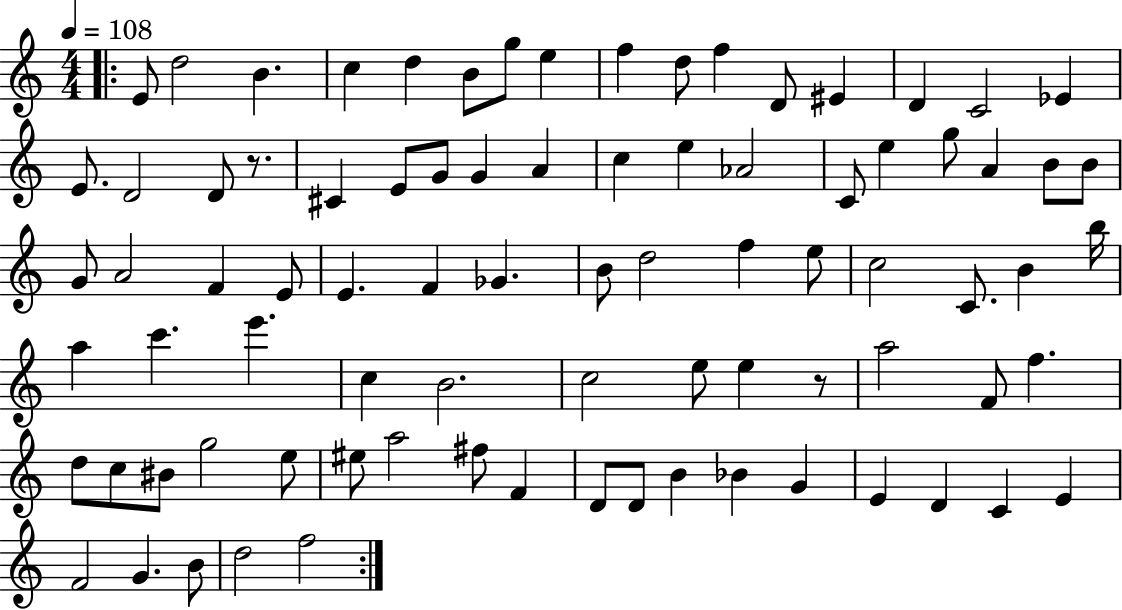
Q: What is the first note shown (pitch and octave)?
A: E4